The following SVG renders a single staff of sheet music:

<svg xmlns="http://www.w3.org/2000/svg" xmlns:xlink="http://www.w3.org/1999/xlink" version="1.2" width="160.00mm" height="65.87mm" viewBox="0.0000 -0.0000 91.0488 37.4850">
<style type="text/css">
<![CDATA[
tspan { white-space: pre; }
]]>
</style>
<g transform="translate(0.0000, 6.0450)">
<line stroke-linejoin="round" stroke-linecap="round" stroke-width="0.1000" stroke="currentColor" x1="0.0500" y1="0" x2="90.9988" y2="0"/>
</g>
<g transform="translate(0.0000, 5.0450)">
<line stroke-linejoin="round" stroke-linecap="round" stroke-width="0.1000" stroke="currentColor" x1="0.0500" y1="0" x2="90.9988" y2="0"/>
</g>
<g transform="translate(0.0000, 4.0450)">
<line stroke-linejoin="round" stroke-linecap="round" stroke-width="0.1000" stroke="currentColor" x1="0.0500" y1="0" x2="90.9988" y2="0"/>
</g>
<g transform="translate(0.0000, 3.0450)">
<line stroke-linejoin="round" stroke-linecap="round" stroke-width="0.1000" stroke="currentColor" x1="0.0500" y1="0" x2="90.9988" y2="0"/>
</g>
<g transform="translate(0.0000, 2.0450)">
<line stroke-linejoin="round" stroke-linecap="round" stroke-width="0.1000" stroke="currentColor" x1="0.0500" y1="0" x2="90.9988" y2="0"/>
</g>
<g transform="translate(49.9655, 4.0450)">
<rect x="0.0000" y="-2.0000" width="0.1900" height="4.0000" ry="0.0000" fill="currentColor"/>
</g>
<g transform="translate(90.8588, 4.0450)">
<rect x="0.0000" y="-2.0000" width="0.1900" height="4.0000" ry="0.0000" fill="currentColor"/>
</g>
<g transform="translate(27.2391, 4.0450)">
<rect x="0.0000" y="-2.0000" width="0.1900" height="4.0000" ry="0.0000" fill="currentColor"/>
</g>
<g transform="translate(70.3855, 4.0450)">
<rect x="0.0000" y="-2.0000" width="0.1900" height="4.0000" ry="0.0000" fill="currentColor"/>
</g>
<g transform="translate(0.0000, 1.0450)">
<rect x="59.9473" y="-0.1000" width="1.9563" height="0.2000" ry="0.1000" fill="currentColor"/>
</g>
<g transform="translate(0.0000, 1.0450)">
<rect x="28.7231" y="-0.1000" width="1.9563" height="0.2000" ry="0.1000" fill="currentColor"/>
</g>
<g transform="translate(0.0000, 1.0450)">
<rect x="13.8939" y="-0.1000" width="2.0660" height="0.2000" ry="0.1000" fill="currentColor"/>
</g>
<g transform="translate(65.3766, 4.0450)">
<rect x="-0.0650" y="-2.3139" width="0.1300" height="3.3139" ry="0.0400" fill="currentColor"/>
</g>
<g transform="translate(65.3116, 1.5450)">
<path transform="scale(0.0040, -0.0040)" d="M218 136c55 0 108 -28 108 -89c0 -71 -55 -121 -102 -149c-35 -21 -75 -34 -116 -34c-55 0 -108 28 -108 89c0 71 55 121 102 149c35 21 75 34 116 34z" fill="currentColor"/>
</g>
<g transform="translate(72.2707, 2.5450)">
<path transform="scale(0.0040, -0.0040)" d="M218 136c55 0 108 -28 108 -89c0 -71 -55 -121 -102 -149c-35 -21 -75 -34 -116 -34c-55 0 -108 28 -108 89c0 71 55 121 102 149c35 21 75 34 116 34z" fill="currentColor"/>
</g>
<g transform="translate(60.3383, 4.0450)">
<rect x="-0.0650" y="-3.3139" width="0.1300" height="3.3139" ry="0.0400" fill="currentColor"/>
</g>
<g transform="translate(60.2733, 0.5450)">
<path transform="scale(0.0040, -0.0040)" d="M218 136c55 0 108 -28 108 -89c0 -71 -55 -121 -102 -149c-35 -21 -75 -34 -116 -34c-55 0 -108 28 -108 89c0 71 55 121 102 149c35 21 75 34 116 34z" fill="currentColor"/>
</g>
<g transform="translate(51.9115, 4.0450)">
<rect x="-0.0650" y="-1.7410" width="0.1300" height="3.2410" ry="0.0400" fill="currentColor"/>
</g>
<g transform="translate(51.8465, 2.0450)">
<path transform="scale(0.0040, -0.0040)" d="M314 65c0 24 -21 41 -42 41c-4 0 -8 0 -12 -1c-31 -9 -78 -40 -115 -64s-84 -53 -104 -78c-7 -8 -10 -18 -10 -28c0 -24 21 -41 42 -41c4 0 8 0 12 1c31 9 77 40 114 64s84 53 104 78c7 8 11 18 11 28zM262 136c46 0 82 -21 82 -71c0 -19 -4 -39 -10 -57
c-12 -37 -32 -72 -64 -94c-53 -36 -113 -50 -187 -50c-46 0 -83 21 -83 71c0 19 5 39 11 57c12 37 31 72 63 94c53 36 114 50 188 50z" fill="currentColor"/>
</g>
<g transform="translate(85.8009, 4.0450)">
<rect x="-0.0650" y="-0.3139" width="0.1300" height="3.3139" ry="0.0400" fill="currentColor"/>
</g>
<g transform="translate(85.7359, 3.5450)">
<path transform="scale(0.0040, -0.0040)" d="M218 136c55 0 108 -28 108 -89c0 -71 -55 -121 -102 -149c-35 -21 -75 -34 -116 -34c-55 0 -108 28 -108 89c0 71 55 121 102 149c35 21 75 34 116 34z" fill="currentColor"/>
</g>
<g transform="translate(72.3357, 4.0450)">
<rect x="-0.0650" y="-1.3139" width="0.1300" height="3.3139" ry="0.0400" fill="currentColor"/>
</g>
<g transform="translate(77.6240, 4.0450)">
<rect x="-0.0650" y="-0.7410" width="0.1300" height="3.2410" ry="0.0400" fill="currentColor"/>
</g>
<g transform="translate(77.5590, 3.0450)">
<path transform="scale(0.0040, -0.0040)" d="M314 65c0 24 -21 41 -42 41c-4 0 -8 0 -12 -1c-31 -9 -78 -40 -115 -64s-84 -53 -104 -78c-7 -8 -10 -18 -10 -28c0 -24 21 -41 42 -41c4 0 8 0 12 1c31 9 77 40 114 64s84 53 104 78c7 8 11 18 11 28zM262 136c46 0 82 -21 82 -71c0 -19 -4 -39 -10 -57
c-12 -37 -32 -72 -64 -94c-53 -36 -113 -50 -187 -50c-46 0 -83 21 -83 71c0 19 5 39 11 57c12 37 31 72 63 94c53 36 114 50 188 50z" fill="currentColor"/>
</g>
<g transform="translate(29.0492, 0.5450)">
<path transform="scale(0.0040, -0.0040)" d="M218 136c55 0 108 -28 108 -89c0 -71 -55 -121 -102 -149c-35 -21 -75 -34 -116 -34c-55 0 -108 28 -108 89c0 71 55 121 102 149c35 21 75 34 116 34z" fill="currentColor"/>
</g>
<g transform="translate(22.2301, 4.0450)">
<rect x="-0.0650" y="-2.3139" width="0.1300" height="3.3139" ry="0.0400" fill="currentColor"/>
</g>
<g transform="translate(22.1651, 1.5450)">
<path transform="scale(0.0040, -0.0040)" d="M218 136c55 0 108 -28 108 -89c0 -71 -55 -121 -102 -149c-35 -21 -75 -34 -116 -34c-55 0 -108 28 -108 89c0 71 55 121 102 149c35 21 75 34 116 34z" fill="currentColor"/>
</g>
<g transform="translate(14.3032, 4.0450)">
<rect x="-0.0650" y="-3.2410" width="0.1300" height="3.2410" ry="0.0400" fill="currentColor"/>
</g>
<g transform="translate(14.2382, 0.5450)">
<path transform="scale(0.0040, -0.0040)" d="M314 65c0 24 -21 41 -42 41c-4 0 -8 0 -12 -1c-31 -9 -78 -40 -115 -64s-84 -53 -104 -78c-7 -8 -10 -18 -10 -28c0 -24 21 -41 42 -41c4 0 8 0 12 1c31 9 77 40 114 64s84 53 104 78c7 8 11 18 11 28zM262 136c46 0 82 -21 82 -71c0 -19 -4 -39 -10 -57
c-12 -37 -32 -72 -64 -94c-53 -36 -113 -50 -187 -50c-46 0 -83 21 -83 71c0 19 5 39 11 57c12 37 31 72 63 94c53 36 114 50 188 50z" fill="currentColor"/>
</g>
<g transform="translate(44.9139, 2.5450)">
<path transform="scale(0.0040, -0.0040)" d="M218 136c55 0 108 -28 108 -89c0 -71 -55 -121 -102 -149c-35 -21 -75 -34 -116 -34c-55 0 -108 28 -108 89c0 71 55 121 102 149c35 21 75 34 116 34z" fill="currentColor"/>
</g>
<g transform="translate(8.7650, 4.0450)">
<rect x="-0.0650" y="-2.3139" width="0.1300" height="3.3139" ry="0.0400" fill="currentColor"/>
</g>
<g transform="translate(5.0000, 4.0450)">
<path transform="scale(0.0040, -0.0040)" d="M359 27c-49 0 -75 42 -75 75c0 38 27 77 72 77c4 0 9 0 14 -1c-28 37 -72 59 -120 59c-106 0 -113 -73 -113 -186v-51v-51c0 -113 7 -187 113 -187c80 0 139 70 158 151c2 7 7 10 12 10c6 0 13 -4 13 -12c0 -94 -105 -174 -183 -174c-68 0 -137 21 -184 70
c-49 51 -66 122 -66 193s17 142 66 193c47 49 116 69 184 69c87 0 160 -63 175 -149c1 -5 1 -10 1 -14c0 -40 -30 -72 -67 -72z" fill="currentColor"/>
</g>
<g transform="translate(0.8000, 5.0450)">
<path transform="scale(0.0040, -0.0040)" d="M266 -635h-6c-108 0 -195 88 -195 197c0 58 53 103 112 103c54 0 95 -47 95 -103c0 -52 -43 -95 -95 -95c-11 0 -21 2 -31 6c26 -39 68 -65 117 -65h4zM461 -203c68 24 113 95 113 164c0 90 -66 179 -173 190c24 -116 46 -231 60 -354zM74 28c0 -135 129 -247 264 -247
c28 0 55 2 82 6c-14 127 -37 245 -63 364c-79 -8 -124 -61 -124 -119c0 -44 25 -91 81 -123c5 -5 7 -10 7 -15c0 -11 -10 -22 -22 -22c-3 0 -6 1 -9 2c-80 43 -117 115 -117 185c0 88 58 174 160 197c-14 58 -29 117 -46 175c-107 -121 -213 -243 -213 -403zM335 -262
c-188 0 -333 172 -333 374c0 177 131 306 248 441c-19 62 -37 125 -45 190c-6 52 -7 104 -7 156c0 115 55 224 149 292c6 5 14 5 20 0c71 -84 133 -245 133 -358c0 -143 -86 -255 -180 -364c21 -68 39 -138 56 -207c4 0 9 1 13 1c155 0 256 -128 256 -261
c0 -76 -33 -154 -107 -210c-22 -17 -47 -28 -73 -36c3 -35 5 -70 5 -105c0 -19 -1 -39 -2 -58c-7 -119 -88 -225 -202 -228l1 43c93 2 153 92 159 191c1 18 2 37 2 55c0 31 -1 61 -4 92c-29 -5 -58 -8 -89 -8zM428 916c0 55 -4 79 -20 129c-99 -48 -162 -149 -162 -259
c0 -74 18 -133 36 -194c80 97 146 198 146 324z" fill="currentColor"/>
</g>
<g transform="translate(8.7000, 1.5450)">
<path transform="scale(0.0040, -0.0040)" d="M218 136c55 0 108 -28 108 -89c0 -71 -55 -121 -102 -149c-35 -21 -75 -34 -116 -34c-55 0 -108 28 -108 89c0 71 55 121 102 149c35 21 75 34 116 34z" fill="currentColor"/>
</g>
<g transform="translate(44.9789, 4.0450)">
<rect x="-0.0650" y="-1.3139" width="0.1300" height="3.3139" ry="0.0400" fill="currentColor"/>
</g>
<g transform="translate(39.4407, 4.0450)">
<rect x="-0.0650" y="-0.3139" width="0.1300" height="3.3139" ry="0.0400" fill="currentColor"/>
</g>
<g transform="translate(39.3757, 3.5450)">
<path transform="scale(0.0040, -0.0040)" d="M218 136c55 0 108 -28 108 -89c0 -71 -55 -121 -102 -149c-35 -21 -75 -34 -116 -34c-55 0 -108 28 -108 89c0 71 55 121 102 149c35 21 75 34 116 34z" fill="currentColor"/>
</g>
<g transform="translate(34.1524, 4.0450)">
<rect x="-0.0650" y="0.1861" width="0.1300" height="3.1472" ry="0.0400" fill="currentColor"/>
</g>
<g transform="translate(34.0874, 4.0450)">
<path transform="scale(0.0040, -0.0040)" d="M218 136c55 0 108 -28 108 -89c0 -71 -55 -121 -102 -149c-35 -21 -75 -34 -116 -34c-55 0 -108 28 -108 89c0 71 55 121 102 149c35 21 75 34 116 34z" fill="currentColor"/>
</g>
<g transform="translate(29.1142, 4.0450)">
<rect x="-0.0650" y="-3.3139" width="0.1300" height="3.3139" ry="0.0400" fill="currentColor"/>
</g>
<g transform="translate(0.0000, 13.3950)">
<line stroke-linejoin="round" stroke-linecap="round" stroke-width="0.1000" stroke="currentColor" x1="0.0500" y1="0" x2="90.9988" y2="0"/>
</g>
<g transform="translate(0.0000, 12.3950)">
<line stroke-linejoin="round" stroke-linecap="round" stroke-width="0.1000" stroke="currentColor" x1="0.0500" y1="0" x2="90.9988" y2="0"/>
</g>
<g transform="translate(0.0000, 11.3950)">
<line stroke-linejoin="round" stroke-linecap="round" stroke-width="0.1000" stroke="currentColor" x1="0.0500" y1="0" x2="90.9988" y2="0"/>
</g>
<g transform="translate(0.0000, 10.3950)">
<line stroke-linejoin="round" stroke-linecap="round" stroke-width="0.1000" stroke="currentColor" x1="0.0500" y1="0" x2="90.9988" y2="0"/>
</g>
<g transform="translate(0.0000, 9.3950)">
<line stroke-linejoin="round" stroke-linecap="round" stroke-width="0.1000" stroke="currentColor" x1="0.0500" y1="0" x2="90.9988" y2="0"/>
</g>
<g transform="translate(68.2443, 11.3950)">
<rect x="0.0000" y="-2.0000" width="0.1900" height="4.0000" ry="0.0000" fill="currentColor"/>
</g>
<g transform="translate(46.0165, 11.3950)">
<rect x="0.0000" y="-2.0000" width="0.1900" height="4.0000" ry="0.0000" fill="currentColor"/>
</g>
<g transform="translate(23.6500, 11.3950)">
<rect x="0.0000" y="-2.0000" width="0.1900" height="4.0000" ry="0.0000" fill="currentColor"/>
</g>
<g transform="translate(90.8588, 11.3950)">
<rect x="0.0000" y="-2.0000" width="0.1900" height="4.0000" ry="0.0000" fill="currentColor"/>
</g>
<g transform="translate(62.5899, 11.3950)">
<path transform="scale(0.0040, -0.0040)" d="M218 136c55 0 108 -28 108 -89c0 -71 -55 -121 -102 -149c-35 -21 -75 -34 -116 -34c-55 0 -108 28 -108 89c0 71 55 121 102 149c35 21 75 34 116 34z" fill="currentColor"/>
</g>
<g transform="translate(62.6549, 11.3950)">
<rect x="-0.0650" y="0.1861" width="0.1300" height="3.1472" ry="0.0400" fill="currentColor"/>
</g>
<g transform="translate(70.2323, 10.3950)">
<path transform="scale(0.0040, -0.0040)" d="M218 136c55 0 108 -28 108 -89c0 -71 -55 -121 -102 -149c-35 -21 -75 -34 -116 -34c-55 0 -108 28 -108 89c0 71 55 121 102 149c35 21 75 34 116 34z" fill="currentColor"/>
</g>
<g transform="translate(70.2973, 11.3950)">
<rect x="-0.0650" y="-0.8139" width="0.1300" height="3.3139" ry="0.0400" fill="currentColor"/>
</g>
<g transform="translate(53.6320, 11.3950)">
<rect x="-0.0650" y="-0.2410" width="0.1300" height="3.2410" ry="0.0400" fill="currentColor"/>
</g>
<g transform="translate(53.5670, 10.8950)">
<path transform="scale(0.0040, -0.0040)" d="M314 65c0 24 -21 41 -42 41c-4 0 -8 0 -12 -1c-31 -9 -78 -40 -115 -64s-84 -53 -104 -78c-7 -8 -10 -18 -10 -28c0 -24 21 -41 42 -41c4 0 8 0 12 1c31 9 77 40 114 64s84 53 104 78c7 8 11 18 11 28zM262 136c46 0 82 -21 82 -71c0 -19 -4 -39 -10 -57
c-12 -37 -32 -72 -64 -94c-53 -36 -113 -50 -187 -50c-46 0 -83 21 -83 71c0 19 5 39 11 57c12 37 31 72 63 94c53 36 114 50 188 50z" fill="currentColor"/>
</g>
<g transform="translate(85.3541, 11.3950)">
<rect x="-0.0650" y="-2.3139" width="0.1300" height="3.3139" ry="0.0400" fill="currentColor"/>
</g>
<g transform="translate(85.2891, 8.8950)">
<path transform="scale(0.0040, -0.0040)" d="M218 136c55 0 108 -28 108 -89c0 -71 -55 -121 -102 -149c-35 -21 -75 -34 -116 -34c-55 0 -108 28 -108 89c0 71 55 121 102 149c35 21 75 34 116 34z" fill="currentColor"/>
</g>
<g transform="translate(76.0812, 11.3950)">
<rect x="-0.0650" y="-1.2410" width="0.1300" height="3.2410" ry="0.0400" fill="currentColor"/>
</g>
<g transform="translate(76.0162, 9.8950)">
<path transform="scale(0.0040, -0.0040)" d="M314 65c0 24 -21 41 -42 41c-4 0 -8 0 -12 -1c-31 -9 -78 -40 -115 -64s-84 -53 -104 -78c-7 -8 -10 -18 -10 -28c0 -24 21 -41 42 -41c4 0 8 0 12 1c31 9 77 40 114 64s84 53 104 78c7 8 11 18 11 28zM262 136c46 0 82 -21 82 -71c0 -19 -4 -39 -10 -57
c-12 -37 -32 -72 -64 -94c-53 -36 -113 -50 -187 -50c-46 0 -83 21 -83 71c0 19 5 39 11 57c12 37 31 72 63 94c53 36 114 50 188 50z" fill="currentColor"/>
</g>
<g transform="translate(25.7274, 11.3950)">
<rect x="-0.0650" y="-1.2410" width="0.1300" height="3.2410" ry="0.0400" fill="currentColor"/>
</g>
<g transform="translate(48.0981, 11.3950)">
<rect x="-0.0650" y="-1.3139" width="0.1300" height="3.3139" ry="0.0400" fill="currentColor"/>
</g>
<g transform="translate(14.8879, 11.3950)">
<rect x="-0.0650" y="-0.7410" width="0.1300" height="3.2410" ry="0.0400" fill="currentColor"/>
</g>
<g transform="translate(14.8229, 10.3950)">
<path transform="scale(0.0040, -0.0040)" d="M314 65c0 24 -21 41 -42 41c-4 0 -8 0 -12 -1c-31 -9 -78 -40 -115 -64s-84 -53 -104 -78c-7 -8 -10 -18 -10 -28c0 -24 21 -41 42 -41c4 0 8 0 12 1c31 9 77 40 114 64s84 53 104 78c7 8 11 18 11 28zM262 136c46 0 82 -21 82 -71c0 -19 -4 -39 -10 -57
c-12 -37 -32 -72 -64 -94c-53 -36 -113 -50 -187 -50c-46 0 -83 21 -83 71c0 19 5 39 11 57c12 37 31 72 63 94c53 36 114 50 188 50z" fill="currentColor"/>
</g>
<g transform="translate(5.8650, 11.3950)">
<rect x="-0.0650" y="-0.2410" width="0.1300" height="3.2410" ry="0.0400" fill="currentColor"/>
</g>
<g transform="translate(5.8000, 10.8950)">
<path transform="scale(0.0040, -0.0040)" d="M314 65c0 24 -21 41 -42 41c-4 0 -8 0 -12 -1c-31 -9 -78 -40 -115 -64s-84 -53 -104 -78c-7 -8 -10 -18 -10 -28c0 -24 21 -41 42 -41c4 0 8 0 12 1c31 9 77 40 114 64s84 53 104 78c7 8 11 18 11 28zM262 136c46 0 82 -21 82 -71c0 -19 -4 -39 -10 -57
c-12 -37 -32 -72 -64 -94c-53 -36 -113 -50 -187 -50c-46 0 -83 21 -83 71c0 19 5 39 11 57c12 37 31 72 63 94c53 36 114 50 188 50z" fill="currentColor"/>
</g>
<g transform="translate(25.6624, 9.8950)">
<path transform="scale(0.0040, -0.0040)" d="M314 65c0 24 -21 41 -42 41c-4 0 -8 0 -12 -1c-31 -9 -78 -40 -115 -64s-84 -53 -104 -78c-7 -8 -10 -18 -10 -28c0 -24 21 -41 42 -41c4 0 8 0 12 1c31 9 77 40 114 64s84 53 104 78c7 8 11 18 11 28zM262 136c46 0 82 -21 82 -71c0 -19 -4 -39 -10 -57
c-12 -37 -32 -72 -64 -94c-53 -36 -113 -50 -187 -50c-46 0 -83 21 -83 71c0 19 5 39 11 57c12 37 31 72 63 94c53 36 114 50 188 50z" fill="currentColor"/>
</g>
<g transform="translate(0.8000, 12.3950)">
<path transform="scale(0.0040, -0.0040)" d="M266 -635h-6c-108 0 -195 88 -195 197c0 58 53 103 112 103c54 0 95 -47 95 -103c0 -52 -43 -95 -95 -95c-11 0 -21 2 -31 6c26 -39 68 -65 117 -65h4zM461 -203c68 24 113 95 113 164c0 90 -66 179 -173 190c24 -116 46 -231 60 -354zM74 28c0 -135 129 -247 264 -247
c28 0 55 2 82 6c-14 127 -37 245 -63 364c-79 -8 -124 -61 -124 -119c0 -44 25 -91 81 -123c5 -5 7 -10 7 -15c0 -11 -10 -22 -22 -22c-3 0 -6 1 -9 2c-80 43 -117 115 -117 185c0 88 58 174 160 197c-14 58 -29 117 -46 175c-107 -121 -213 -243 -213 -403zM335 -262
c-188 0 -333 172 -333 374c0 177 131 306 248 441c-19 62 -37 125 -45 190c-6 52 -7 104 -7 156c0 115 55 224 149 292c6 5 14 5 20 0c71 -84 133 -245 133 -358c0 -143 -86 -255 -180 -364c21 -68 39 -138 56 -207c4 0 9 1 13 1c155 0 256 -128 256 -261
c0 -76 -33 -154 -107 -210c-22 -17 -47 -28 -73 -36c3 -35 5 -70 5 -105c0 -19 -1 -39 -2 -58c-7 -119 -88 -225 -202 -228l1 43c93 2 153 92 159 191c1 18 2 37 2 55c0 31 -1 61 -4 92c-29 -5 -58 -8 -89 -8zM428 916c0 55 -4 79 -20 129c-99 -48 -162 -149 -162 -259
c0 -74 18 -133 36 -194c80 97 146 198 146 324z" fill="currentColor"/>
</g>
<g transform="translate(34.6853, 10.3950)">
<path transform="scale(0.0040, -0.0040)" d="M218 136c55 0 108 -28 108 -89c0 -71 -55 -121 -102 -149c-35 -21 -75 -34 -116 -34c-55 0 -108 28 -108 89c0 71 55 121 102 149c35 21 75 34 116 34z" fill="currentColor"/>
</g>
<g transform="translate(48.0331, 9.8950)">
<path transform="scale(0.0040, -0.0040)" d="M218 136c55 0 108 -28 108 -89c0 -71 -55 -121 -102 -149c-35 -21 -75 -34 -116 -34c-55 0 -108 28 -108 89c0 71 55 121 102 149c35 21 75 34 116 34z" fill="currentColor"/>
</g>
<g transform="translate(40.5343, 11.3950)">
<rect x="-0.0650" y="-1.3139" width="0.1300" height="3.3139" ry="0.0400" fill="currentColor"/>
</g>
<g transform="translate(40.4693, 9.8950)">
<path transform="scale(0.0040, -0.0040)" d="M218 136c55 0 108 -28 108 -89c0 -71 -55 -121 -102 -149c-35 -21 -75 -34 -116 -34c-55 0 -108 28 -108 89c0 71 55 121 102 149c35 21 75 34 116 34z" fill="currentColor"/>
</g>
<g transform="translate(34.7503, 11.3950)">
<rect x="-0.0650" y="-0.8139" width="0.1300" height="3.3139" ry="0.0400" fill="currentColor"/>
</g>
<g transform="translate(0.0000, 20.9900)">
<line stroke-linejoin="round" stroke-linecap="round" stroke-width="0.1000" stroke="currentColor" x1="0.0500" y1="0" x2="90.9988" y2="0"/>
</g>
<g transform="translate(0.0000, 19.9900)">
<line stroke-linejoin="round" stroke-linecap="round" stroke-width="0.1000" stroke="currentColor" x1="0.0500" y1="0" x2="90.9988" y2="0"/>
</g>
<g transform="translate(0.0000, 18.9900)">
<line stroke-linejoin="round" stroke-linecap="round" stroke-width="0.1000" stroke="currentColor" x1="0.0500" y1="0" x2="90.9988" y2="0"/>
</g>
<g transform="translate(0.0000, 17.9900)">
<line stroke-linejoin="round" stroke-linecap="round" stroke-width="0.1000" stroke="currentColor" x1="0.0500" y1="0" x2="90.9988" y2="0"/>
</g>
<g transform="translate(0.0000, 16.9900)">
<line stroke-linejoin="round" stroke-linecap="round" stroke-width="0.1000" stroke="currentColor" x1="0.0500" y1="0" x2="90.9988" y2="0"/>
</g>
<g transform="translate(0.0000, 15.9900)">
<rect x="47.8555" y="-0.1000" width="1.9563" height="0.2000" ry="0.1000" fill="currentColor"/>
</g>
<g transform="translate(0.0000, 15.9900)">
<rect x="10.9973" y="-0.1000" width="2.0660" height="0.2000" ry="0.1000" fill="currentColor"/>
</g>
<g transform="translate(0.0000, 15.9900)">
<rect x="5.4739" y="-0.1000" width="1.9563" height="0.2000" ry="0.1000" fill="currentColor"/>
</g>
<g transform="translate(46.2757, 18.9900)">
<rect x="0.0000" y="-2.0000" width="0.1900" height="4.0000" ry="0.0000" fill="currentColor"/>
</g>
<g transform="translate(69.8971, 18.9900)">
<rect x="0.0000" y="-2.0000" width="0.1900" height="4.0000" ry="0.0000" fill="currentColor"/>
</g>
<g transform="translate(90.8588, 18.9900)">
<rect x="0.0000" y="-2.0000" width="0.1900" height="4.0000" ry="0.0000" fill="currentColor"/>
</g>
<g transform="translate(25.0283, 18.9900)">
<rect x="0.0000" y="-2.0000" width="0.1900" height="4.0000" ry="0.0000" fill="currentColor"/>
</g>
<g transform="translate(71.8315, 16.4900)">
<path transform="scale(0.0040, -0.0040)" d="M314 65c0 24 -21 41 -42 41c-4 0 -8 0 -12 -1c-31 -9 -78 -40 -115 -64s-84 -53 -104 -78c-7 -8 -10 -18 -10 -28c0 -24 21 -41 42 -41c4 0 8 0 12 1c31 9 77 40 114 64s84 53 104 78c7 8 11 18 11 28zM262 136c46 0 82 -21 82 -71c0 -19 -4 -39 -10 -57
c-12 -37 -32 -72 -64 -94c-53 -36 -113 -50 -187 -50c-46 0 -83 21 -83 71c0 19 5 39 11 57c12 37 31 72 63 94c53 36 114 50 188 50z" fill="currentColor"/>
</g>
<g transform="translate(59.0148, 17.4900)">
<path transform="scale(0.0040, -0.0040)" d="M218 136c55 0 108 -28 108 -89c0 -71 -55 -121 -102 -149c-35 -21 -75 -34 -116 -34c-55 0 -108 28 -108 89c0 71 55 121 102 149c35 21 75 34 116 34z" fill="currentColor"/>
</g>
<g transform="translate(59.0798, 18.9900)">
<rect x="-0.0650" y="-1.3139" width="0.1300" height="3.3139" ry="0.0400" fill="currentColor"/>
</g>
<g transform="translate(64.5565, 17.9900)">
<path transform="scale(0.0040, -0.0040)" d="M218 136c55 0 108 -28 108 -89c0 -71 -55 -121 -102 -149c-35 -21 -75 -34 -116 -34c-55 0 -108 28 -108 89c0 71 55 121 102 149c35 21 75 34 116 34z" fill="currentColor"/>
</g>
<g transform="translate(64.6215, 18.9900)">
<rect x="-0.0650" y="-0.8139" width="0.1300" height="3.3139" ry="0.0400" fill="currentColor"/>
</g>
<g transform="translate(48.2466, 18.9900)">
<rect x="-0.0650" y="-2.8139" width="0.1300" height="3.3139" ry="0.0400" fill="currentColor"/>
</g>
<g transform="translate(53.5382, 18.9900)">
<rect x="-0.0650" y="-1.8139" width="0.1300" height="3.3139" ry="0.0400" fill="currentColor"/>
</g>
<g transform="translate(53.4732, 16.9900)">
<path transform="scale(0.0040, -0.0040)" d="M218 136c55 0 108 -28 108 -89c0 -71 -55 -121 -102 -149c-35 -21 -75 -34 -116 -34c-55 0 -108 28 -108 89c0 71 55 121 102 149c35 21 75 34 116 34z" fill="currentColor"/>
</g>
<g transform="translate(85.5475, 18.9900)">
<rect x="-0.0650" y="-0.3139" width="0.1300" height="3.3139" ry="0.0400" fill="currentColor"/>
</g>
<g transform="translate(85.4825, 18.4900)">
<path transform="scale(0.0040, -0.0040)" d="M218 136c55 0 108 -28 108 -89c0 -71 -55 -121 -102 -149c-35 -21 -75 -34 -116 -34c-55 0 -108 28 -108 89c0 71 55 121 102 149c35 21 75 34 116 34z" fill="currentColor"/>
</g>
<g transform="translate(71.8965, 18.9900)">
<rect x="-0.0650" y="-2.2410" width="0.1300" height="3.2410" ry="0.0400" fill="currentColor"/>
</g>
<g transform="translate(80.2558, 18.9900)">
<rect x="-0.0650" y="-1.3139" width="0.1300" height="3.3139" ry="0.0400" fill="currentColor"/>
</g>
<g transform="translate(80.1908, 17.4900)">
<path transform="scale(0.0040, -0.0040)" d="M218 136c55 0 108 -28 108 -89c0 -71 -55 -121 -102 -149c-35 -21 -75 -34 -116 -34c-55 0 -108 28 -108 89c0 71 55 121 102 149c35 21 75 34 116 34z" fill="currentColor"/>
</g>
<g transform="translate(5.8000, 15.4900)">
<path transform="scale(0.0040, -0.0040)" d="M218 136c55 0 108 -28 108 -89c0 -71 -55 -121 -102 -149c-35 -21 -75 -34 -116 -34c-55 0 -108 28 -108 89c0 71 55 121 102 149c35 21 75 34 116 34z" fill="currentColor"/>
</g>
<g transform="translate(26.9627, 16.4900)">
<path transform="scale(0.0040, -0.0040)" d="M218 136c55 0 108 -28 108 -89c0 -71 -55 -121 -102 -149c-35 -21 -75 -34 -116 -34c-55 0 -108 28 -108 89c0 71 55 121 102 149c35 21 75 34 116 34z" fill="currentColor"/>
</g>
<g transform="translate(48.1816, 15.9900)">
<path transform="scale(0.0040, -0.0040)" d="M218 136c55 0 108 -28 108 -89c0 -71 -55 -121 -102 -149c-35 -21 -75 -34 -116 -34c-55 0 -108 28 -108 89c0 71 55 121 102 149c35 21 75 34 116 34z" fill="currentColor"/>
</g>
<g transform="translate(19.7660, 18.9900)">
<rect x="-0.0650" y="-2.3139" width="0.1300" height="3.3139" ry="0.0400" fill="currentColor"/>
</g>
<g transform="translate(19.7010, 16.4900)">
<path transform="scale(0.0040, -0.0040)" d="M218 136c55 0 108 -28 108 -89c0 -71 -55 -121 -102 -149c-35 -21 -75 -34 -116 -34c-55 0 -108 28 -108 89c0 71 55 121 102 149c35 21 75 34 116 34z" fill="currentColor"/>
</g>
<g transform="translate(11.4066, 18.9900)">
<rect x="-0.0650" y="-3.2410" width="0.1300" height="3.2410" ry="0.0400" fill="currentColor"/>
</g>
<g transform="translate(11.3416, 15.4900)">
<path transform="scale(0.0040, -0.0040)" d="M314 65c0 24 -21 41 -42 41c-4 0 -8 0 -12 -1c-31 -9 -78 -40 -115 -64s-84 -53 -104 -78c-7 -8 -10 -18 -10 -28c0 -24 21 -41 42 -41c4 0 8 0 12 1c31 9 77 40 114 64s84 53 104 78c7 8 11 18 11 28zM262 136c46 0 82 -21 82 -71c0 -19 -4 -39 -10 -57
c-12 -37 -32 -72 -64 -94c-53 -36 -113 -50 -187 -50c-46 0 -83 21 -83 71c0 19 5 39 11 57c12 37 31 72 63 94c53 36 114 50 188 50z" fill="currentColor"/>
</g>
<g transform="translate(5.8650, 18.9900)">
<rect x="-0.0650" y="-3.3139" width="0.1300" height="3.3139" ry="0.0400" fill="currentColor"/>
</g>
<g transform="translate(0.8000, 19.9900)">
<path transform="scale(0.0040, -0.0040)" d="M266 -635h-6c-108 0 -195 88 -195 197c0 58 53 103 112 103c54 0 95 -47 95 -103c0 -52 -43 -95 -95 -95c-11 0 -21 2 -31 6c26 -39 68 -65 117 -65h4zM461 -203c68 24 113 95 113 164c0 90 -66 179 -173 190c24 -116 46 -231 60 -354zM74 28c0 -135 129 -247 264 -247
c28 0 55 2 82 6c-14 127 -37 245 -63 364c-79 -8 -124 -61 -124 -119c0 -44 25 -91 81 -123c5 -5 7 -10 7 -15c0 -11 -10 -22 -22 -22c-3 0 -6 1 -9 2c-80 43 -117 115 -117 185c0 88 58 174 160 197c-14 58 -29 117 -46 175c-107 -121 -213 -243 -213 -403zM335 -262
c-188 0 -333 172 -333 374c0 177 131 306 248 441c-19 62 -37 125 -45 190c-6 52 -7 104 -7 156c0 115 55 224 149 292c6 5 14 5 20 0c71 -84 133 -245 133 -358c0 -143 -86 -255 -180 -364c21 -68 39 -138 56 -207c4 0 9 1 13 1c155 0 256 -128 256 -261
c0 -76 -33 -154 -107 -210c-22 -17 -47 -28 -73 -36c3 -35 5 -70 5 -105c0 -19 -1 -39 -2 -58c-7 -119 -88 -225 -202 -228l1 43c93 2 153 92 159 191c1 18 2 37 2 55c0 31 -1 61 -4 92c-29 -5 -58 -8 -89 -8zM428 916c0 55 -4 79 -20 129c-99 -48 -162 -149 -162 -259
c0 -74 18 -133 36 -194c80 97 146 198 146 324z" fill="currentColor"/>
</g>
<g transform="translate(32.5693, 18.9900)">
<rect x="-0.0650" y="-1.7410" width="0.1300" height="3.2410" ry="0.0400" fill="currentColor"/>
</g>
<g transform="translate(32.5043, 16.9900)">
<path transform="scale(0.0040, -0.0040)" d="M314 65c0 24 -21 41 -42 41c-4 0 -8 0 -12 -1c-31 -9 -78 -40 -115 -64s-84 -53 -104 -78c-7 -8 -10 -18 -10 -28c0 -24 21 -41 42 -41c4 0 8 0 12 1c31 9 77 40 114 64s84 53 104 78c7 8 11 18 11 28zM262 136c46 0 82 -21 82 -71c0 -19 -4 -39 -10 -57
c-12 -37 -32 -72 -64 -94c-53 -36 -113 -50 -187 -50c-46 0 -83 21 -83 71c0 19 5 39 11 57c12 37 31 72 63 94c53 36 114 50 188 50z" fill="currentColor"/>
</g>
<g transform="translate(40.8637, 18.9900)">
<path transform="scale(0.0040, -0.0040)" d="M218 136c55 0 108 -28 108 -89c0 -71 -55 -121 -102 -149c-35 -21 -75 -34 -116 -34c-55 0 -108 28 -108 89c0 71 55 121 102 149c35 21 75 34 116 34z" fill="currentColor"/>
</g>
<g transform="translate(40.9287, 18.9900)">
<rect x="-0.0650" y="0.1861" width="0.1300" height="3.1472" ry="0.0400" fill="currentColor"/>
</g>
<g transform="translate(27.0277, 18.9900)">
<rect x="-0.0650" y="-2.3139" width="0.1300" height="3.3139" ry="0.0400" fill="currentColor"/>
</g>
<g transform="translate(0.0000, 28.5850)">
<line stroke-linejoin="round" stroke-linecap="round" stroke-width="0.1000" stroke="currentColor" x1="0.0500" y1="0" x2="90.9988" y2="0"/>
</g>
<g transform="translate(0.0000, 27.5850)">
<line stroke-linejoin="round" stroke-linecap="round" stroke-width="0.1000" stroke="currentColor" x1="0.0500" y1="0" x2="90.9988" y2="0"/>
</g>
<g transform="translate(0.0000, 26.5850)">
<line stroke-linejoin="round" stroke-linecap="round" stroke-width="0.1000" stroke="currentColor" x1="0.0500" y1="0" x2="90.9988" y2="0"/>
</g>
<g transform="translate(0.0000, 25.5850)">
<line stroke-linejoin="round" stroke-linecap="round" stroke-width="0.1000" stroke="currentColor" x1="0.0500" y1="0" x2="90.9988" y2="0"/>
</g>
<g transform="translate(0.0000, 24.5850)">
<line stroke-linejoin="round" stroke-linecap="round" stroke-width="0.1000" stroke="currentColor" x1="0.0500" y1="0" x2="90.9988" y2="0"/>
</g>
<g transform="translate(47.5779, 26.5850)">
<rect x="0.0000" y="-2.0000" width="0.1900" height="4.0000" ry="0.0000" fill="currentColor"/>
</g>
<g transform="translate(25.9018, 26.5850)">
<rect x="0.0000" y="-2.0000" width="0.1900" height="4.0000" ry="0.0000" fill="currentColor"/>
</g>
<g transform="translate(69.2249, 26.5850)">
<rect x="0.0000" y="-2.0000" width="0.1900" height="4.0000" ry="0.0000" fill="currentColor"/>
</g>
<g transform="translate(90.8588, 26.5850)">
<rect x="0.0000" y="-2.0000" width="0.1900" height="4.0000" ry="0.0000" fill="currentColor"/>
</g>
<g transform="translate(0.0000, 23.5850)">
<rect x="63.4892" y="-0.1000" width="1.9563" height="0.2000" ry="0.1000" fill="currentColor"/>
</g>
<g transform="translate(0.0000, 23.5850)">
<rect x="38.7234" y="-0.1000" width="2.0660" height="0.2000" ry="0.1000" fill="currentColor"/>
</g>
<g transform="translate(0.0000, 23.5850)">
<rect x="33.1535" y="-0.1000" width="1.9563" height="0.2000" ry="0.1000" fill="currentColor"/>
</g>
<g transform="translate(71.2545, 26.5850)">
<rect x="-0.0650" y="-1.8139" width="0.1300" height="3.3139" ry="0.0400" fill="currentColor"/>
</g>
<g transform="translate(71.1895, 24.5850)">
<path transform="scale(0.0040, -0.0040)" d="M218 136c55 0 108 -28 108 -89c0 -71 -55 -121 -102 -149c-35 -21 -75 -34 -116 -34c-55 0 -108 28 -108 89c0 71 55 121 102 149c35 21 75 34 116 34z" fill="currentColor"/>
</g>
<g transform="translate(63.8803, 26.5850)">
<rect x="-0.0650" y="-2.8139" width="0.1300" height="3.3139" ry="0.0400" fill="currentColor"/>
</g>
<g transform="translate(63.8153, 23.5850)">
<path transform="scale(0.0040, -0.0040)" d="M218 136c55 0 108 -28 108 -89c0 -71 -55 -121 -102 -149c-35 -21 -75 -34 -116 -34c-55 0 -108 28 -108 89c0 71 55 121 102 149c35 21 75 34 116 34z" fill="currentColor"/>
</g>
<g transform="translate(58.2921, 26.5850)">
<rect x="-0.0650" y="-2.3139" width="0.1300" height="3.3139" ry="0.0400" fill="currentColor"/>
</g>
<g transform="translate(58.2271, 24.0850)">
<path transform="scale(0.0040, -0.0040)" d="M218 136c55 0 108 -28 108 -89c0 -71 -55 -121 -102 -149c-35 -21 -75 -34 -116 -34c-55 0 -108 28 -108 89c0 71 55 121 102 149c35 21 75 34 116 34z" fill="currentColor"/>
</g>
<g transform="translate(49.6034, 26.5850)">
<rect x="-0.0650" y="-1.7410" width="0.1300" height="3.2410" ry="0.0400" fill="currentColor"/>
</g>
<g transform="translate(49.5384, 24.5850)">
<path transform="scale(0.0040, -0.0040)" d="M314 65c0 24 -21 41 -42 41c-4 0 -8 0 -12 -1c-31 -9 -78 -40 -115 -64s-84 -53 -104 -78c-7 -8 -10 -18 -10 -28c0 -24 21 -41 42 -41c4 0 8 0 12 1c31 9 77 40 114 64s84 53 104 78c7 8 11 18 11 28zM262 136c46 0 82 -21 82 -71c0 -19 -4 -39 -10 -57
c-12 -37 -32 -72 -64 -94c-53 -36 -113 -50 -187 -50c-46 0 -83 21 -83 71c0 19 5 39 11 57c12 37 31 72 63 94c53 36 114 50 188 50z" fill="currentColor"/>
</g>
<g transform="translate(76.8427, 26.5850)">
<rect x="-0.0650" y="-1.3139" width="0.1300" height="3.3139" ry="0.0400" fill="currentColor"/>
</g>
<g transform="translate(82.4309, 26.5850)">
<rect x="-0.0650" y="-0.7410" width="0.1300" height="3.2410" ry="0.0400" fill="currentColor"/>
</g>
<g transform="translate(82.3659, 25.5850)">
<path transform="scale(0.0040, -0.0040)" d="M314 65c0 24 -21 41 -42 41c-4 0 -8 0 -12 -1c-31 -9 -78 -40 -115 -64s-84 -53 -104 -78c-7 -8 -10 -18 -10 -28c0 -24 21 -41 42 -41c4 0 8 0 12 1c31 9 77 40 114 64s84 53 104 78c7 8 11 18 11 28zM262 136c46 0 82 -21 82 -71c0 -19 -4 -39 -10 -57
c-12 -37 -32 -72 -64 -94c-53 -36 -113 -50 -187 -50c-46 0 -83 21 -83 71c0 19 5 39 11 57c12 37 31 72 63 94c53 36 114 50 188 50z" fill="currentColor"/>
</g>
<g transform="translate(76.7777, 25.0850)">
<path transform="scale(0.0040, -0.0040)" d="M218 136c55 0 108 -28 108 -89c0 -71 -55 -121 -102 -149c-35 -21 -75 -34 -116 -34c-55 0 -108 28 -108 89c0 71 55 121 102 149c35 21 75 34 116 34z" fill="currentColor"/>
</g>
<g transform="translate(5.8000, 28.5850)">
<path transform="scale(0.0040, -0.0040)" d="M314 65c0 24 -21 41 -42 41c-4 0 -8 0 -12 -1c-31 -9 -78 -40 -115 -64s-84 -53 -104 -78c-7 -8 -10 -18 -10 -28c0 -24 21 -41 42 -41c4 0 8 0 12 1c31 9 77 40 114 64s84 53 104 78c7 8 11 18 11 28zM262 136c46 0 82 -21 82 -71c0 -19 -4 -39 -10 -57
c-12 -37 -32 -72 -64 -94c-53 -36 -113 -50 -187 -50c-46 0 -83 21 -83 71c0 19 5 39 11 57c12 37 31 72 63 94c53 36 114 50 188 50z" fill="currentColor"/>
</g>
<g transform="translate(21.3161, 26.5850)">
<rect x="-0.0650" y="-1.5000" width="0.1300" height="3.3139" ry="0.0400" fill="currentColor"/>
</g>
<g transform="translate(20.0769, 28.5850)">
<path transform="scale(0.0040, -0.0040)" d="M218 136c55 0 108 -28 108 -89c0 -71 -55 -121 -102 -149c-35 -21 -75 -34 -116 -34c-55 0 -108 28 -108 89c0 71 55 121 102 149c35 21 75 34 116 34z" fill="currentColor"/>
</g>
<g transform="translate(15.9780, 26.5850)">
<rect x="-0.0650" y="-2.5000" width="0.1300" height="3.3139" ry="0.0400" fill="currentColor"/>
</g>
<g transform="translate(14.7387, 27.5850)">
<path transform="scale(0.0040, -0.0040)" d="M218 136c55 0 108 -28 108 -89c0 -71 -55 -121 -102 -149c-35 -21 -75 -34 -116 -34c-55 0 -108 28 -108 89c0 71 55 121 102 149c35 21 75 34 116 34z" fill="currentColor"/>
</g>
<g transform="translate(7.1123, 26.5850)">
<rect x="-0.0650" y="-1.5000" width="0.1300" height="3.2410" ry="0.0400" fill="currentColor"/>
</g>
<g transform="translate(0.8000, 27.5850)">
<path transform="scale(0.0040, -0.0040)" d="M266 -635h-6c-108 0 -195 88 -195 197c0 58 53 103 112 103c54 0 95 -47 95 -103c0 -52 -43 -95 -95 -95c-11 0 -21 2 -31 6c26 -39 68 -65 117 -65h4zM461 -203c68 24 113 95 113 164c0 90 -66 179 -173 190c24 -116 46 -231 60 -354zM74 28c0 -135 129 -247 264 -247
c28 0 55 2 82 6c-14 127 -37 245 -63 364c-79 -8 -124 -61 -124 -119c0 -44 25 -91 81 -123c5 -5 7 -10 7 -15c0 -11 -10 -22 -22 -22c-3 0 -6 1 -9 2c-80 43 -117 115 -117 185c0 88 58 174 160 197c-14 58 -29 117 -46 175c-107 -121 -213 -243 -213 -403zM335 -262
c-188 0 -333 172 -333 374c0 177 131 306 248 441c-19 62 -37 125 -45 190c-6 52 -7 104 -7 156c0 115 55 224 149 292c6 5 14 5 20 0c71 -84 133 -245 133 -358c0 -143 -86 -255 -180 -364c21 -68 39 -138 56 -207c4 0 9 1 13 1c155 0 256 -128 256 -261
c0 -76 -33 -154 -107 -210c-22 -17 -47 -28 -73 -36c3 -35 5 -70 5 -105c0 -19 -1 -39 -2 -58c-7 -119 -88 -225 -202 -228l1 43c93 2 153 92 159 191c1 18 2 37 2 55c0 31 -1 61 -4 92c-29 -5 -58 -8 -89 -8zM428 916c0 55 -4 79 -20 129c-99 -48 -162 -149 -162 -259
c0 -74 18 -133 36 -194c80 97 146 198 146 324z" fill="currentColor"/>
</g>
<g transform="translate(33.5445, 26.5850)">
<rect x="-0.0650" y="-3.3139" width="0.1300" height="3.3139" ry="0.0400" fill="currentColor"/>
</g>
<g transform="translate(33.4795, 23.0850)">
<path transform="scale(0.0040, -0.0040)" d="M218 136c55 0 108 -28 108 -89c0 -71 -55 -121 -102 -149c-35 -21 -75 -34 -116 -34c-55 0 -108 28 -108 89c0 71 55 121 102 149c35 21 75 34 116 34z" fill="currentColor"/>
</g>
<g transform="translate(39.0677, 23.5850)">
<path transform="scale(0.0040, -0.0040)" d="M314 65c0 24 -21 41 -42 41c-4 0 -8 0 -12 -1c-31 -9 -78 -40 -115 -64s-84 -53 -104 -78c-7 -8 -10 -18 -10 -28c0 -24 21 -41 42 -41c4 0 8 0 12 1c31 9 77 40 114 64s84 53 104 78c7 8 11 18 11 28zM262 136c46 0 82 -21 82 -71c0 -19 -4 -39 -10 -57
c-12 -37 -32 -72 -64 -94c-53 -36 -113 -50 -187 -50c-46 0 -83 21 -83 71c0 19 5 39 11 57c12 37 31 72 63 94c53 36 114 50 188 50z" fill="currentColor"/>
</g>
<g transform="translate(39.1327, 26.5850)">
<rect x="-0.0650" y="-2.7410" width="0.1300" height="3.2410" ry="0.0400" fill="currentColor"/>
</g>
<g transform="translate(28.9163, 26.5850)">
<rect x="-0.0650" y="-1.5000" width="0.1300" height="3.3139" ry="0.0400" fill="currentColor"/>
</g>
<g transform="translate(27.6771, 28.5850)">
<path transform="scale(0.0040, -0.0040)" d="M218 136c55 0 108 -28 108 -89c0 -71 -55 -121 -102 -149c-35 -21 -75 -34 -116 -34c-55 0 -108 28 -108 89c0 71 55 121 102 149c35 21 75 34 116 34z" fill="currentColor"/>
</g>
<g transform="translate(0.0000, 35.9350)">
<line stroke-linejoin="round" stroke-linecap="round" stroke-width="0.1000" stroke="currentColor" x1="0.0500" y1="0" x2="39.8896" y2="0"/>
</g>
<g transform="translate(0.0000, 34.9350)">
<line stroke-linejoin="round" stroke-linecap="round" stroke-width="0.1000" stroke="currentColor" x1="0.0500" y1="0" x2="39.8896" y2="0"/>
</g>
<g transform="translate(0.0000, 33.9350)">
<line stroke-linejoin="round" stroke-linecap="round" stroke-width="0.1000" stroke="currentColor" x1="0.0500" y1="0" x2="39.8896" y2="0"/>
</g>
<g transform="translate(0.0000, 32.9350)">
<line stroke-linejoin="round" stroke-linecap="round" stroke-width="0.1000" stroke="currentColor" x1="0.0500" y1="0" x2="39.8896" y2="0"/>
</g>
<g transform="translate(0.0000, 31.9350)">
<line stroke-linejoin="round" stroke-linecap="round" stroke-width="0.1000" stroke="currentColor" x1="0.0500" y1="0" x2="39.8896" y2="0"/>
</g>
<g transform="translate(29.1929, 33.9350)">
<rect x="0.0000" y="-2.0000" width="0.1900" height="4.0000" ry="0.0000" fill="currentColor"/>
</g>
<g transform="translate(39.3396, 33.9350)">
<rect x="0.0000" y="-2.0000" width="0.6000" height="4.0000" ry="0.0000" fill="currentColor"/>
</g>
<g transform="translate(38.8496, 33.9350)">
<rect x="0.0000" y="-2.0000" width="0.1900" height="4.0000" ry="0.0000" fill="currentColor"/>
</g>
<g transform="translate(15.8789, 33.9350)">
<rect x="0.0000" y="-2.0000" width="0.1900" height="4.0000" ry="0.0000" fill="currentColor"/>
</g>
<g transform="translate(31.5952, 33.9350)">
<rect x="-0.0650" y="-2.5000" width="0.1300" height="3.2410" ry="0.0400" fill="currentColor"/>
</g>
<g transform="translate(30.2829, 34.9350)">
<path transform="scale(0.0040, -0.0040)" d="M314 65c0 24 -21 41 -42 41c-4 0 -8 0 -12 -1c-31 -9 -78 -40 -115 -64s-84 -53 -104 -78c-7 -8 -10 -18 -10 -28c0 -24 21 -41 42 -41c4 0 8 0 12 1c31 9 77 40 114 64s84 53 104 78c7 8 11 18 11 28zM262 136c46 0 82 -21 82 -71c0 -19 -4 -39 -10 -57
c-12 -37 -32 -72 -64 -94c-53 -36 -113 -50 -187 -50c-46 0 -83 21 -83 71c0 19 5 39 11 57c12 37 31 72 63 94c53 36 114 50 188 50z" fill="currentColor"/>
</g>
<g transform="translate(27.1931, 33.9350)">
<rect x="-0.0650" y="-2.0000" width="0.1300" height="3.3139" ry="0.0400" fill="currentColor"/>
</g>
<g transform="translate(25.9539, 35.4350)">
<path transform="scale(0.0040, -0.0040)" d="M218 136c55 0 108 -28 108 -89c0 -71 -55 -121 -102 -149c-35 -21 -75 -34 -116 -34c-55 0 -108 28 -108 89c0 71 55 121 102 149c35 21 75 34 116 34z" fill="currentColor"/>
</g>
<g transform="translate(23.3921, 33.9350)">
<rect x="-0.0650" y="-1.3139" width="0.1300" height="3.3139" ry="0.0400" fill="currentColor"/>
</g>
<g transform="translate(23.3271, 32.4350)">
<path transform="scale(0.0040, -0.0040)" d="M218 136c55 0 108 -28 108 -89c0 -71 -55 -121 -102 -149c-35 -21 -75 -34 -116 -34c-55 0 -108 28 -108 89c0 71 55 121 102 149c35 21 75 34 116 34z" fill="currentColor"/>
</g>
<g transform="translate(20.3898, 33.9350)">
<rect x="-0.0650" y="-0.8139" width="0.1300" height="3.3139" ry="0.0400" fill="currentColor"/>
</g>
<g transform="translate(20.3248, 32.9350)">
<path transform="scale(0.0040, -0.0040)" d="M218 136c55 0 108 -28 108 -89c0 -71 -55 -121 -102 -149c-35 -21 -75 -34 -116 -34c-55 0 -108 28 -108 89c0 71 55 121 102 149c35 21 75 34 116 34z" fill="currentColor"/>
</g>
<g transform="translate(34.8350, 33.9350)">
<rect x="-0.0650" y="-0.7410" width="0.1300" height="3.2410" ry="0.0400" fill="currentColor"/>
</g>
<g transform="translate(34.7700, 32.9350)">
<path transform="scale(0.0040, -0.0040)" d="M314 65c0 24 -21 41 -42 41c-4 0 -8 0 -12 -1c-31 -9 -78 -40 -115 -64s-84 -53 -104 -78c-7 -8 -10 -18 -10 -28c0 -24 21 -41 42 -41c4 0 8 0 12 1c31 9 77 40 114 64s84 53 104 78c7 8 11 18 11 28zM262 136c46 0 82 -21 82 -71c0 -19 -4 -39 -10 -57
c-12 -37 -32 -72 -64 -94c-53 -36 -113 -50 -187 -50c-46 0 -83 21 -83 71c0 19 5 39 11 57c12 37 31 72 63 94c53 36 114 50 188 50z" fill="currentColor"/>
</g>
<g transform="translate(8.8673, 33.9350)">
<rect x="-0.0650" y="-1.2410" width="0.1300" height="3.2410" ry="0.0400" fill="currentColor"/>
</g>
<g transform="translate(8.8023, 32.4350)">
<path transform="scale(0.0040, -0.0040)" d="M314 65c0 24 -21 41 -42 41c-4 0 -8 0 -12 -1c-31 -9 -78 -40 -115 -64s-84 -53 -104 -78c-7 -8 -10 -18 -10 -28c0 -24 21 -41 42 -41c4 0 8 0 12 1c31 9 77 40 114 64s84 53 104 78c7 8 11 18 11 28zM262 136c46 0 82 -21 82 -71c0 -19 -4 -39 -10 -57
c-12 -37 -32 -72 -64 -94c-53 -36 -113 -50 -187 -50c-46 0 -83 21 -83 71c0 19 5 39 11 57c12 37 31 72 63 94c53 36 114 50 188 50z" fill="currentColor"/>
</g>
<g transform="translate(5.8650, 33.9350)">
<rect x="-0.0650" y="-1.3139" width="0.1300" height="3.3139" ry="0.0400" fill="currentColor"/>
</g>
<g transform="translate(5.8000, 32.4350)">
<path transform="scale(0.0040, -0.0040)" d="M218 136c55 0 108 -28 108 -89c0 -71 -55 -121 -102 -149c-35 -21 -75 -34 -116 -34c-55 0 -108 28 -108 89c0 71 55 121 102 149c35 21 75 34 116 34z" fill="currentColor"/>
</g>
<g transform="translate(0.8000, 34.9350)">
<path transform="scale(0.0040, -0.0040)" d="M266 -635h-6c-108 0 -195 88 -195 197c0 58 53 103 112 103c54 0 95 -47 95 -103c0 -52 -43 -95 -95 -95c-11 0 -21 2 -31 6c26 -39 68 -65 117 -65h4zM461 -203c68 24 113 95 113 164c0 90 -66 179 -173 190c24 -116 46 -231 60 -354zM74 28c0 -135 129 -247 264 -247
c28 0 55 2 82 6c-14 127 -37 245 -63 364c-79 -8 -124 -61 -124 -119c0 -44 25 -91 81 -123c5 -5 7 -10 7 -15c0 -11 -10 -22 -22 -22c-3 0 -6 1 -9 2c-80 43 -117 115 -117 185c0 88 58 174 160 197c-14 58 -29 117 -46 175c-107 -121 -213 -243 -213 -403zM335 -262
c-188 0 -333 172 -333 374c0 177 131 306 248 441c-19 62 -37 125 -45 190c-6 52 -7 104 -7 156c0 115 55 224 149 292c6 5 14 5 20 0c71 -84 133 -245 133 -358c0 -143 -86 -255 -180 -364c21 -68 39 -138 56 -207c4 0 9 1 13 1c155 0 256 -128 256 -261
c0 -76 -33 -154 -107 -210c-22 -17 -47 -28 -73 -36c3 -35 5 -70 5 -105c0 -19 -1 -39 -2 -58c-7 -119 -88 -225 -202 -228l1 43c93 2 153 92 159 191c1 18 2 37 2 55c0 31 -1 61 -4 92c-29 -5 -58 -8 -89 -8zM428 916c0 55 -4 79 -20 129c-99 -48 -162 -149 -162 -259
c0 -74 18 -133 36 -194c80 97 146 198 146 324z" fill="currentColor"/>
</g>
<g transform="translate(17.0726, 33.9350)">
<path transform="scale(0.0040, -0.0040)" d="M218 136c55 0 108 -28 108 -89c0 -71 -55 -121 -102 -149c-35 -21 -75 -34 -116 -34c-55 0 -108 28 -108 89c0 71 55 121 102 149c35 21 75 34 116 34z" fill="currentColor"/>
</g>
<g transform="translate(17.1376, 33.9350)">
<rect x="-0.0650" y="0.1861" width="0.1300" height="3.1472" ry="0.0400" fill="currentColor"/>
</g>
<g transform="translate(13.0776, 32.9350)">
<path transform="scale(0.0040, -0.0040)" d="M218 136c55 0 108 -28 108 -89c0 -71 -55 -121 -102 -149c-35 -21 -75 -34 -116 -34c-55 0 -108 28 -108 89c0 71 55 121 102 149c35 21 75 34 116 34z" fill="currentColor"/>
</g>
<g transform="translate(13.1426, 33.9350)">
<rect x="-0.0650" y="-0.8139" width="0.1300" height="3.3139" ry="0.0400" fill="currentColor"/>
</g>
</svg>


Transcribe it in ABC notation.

X:1
T:
M:C
L:1/8
K:C
g2 b4 g2 | b2 B2 c2 e2 | f4 b2 g2 | e2 d4 c2 |
c4 d4 | e4 d2 e2 | e2 c4 B2 | d2 e4 g2 |
b2 b4 g2 | g2 f4 B2 | a2 f2 e2 d2 | g4 e2 c2 |
E4 G2 E2 | E2 b2 a4 | f4 g2 a2 | f2 e2 d4 |
e2 e4 d2 | B2 d2 e2 F2 | G4 d4 |]